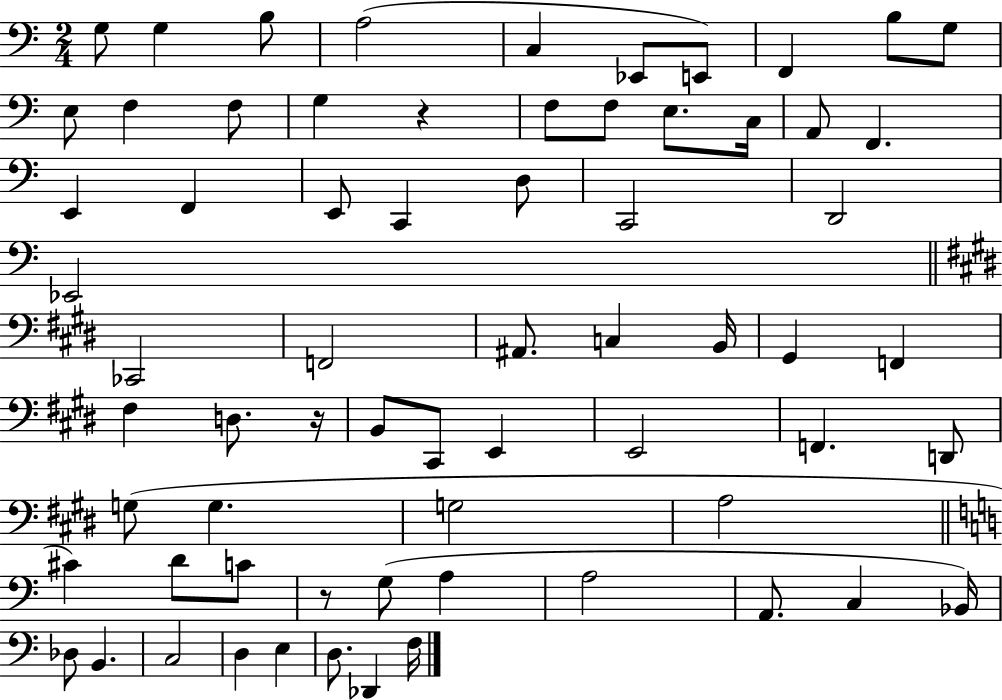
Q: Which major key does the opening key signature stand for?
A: C major